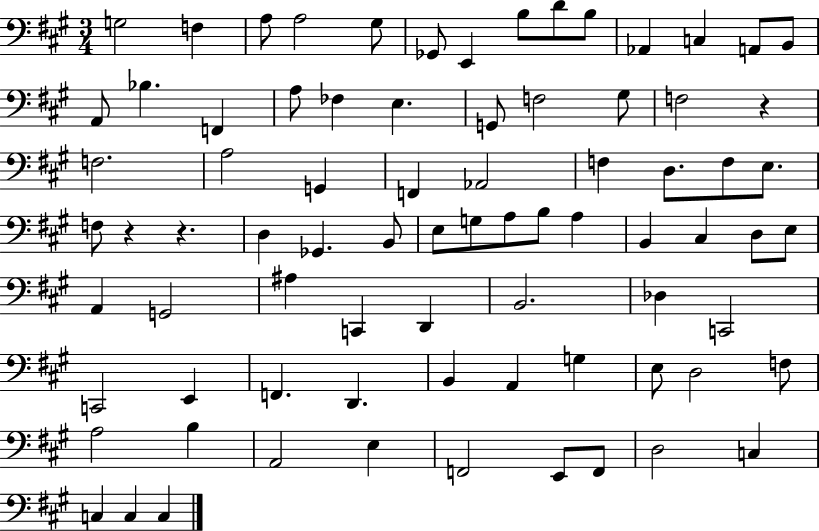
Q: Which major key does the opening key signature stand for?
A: A major